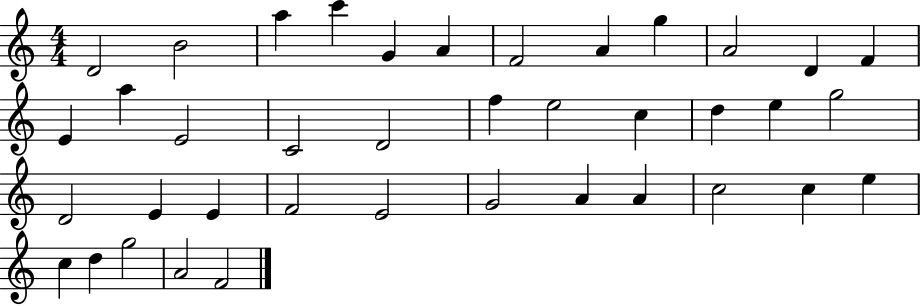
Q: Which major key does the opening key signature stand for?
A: C major